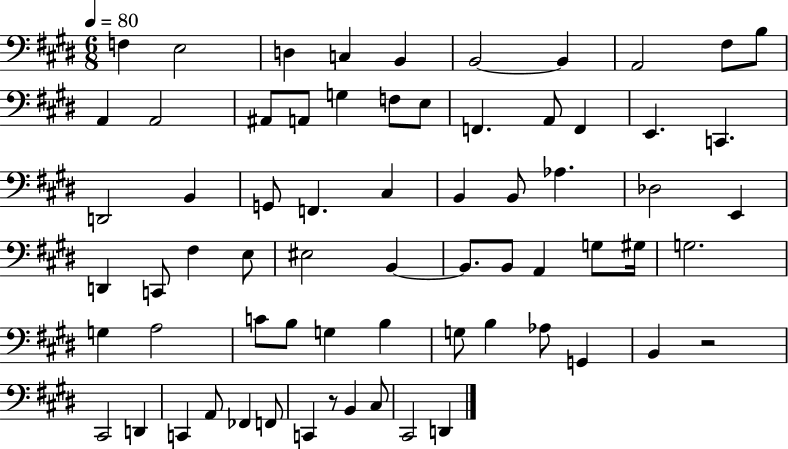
{
  \clef bass
  \numericTimeSignature
  \time 6/8
  \key e \major
  \tempo 4 = 80
  f4 e2 | d4 c4 b,4 | b,2~ b,4 | a,2 fis8 b8 | \break a,4 a,2 | ais,8 a,8 g4 f8 e8 | f,4. a,8 f,4 | e,4. c,4. | \break d,2 b,4 | g,8 f,4. cis4 | b,4 b,8 aes4. | des2 e,4 | \break d,4 c,8 fis4 e8 | eis2 b,4~ | b,8. b,8 a,4 g8 gis16 | g2. | \break g4 a2 | c'8 b8 g4 b4 | g8 b4 aes8 g,4 | b,4 r2 | \break cis,2 d,4 | c,4 a,8 fes,4 f,8 | c,4 r8 b,4 cis8 | cis,2 d,4 | \break \bar "|."
}